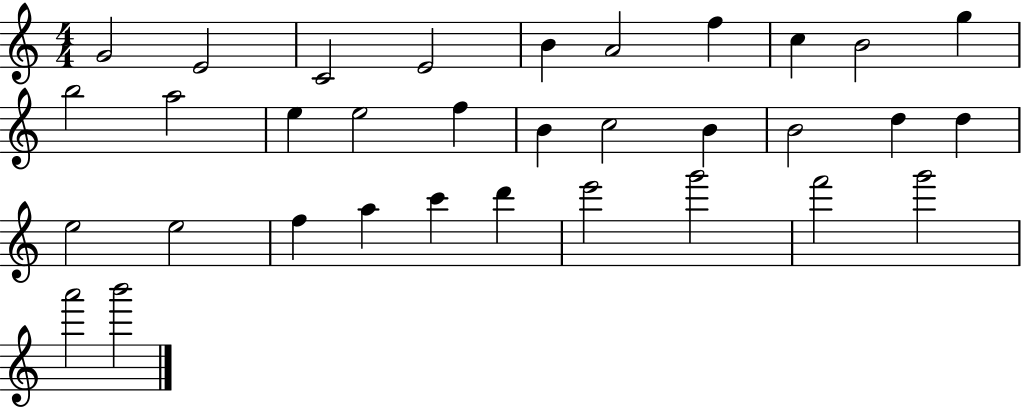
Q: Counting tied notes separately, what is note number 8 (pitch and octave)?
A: C5